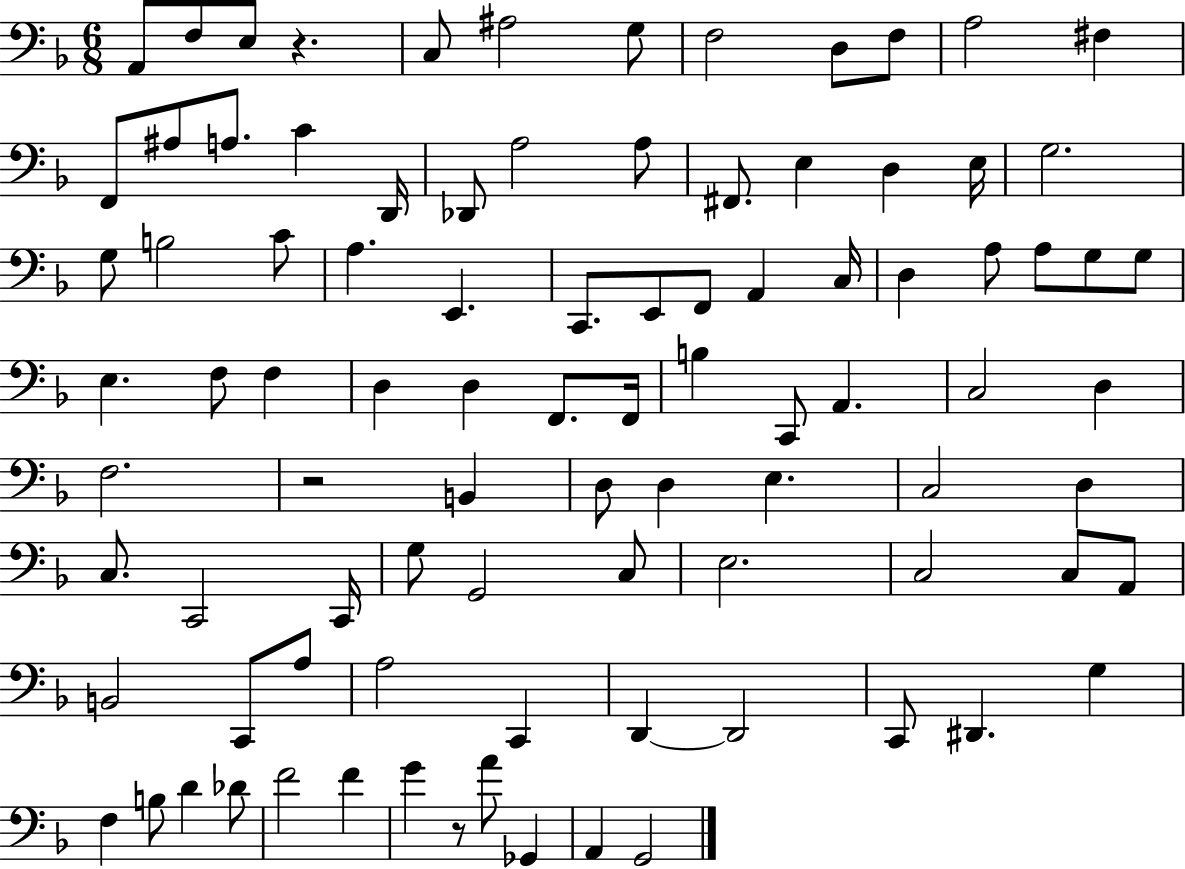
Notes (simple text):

A2/e F3/e E3/e R/q. C3/e A#3/h G3/e F3/h D3/e F3/e A3/h F#3/q F2/e A#3/e A3/e. C4/q D2/s Db2/e A3/h A3/e F#2/e. E3/q D3/q E3/s G3/h. G3/e B3/h C4/e A3/q. E2/q. C2/e. E2/e F2/e A2/q C3/s D3/q A3/e A3/e G3/e G3/e E3/q. F3/e F3/q D3/q D3/q F2/e. F2/s B3/q C2/e A2/q. C3/h D3/q F3/h. R/h B2/q D3/e D3/q E3/q. C3/h D3/q C3/e. C2/h C2/s G3/e G2/h C3/e E3/h. C3/h C3/e A2/e B2/h C2/e A3/e A3/h C2/q D2/q D2/h C2/e D#2/q. G3/q F3/q B3/e D4/q Db4/e F4/h F4/q G4/q R/e A4/e Gb2/q A2/q G2/h